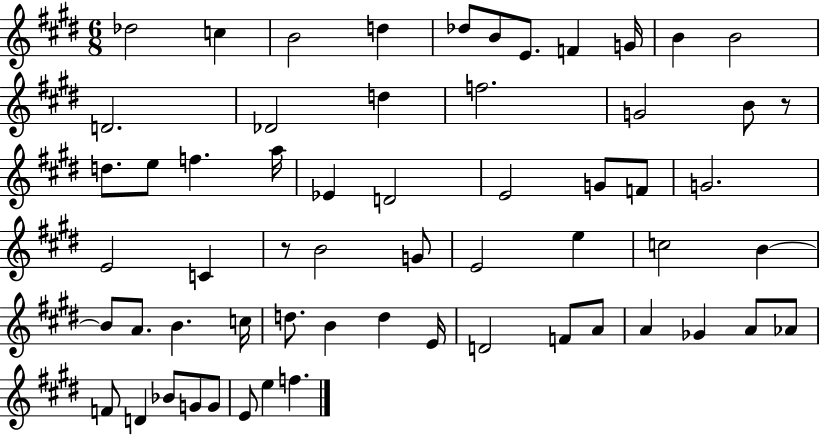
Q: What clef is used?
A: treble